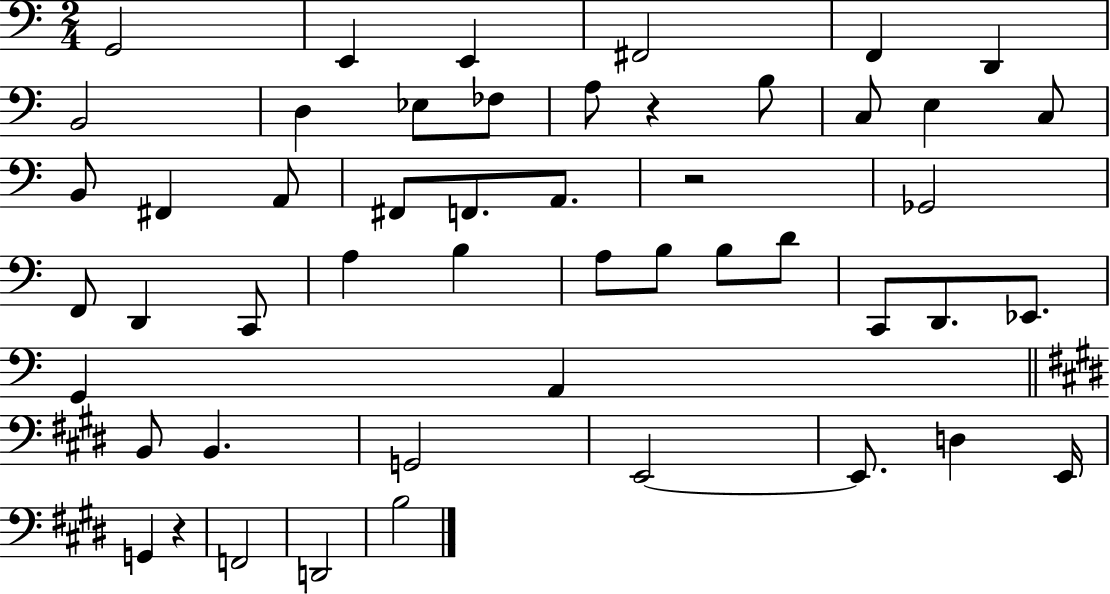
{
  \clef bass
  \numericTimeSignature
  \time 2/4
  \key c \major
  g,2 | e,4 e,4 | fis,2 | f,4 d,4 | \break b,2 | d4 ees8 fes8 | a8 r4 b8 | c8 e4 c8 | \break b,8 fis,4 a,8 | fis,8 f,8. a,8. | r2 | ges,2 | \break f,8 d,4 c,8 | a4 b4 | a8 b8 b8 d'8 | c,8 d,8. ees,8. | \break g,4 a,4 | \bar "||" \break \key e \major b,8 b,4. | g,2 | e,2~ | e,8. d4 e,16 | \break g,4 r4 | f,2 | d,2 | b2 | \break \bar "|."
}